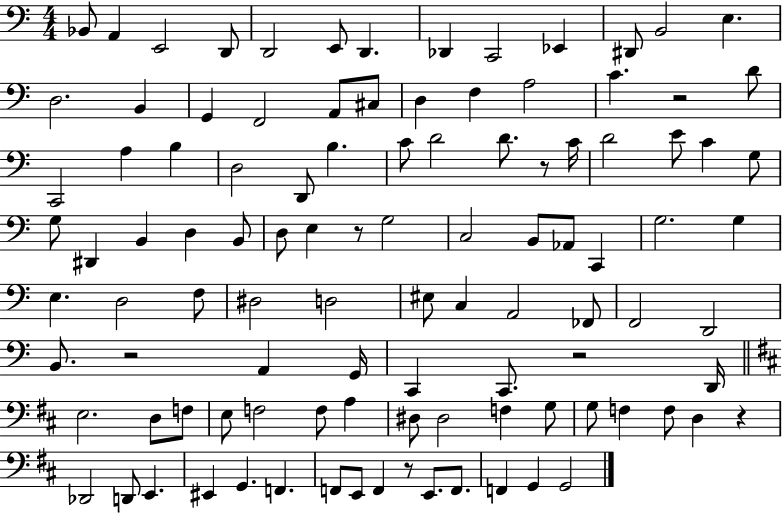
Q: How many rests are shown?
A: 7